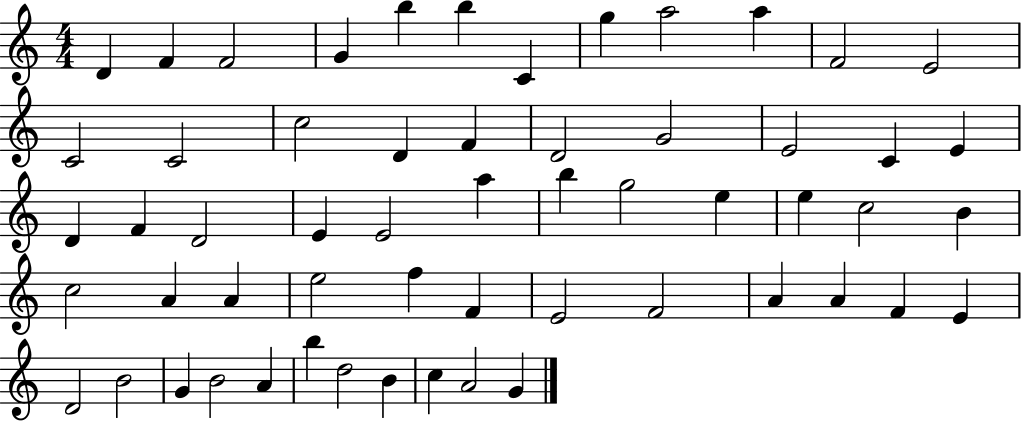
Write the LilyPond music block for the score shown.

{
  \clef treble
  \numericTimeSignature
  \time 4/4
  \key c \major
  d'4 f'4 f'2 | g'4 b''4 b''4 c'4 | g''4 a''2 a''4 | f'2 e'2 | \break c'2 c'2 | c''2 d'4 f'4 | d'2 g'2 | e'2 c'4 e'4 | \break d'4 f'4 d'2 | e'4 e'2 a''4 | b''4 g''2 e''4 | e''4 c''2 b'4 | \break c''2 a'4 a'4 | e''2 f''4 f'4 | e'2 f'2 | a'4 a'4 f'4 e'4 | \break d'2 b'2 | g'4 b'2 a'4 | b''4 d''2 b'4 | c''4 a'2 g'4 | \break \bar "|."
}